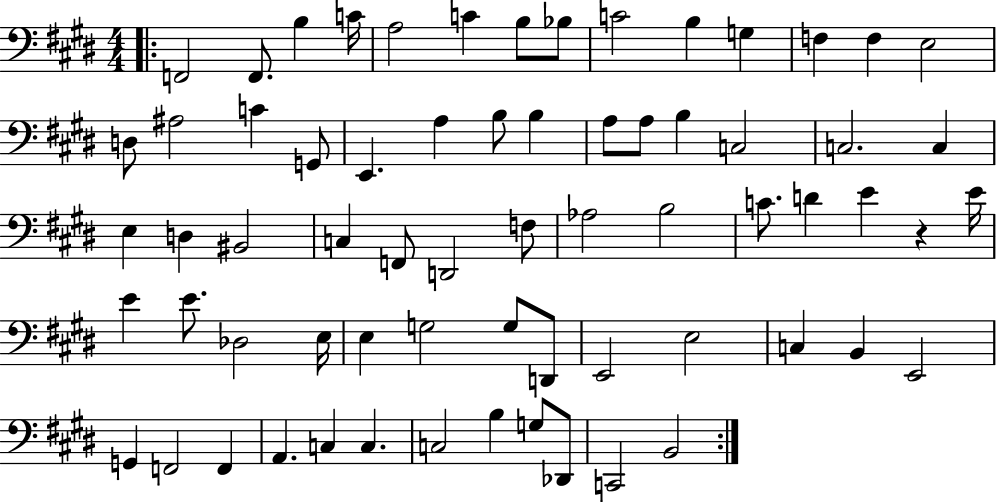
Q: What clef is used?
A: bass